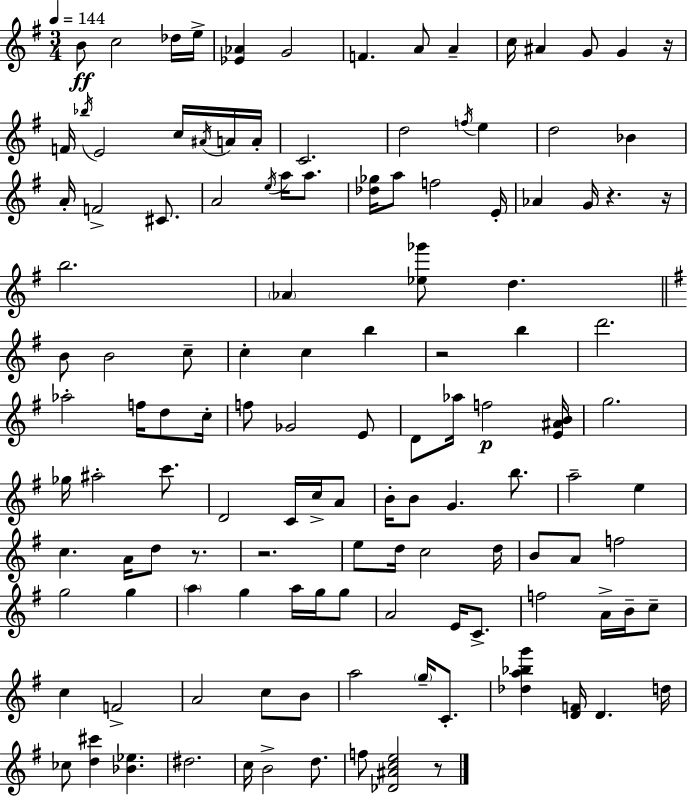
{
  \clef treble
  \numericTimeSignature
  \time 3/4
  \key g \major
  \tempo 4 = 144
  b'8\ff c''2 des''16 e''16-> | <ees' aes'>4 g'2 | f'4. a'8 a'4-- | c''16 ais'4 g'8 g'4 r16 | \break f'16 \acciaccatura { bes''16 } e'2 c''16 \acciaccatura { ais'16 } a'16 a'16-. | c'2. | d''2 \acciaccatura { f''16 } e''4 | d''2 bes'4 | \break a'16-. f'2-> cis'8. | a'2 \acciaccatura { e''16 } a''16 a''8. | <des'' ges''>16 a''8 f''2 e'16-. | aes'4 g'16 r4. r16 | \break b''2. | \parenthesize aes'4 <ees'' ges'''>8 d''4. | \bar "||" \break \key e \minor b'8 b'2 c''8-- | c''4-. c''4 b''4 | r2 b''4 | d'''2. | \break aes''2-. f''16 d''8 c''16-. | f''8 ges'2 e'8 | d'8 aes''16 f''2\p <e' ais' b'>16 | g''2. | \break ges''16 ais''2-. c'''8. | d'2 c'16 c''16-> a'8 | b'16-. b'8 g'4. b''8. | a''2-- e''4 | \break c''4. a'16 d''8 r8. | r2. | e''8 d''16 c''2 d''16 | b'8 a'8 f''2 | \break g''2 g''4 | \parenthesize a''4 g''4 a''16 g''16 g''8 | a'2 e'16 c'8.-> | f''2 a'16-> b'16-- c''8-- | \break c''4 f'2-> | a'2 c''8 b'8 | a''2 \parenthesize g''16-- c'8.-. | <des'' a'' bes'' g'''>4 <d' f'>16 d'4. d''16 | \break ces''8 <d'' cis'''>4 <bes' ees''>4. | dis''2. | c''16 b'2-> d''8. | f''8 <des' ais' c'' e''>2 r8 | \break \bar "|."
}